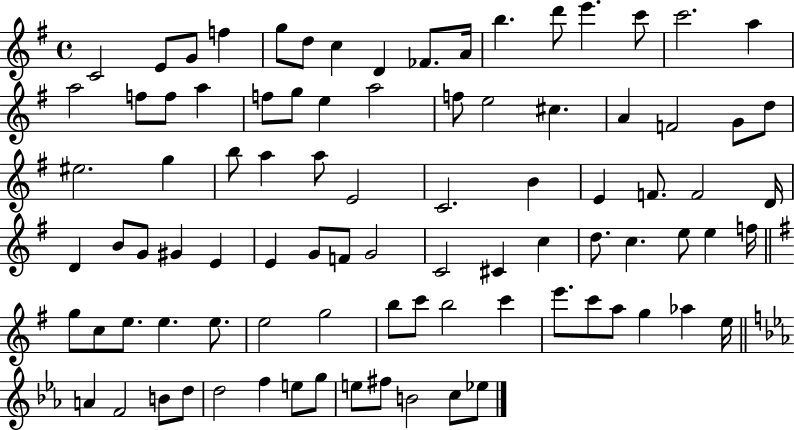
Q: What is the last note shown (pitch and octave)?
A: Eb5